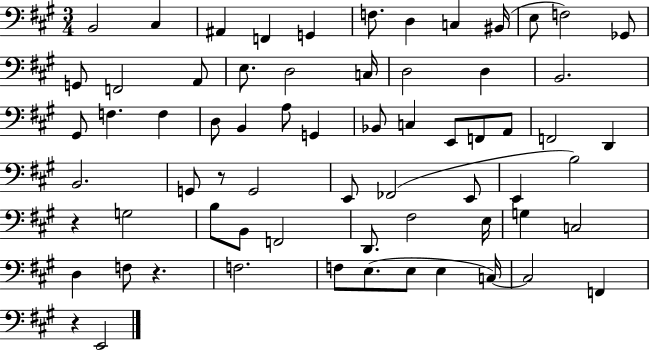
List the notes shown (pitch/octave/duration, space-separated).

B2/h C#3/q A#2/q F2/q G2/q F3/e. D3/q C3/q B#2/s E3/e F3/h Gb2/e G2/e F2/h A2/e E3/e. D3/h C3/s D3/h D3/q B2/h. G#2/e F3/q. F3/q D3/e B2/q A3/e G2/q Bb2/e C3/q E2/e F2/e A2/e F2/h D2/q B2/h. G2/e R/e G2/h E2/e Fb2/h E2/e E2/q B3/h R/q G3/h B3/e B2/e F2/h D2/e. F#3/h E3/s G3/q C3/h D3/q F3/e R/q. F3/h. F3/e E3/e. E3/e E3/q C3/s C3/h F2/q R/q E2/h